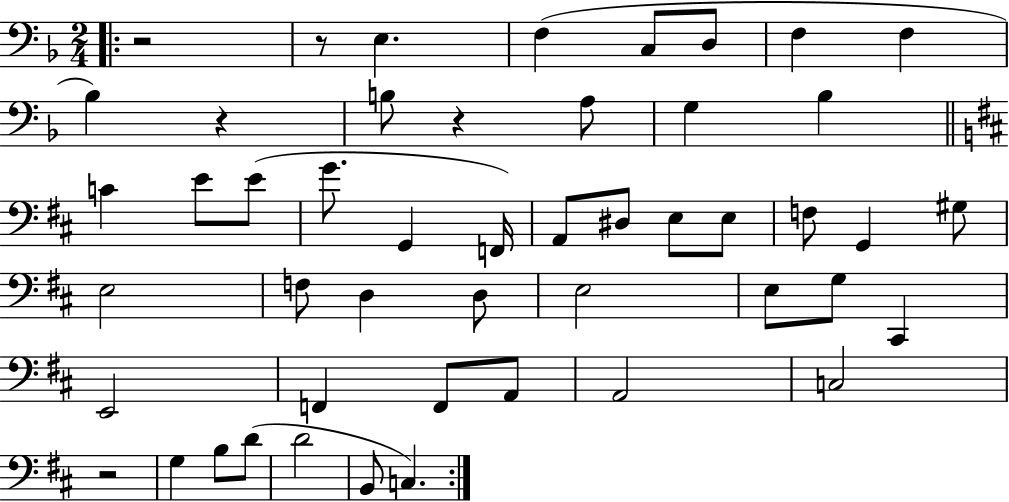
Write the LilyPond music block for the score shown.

{
  \clef bass
  \numericTimeSignature
  \time 2/4
  \key f \major
  \repeat volta 2 { \bar ".|:" r2 | r8 e4. | f4( c8 d8 | f4 f4 | \break bes4) r4 | b8 r4 a8 | g4 bes4 | \bar "||" \break \key d \major c'4 e'8 e'8( | g'8. g,4 f,16) | a,8 dis8 e8 e8 | f8 g,4 gis8 | \break e2 | f8 d4 d8 | e2 | e8 g8 cis,4 | \break e,2 | f,4 f,8 a,8 | a,2 | c2 | \break r2 | g4 b8 d'8( | d'2 | b,8 c4.) | \break }
}